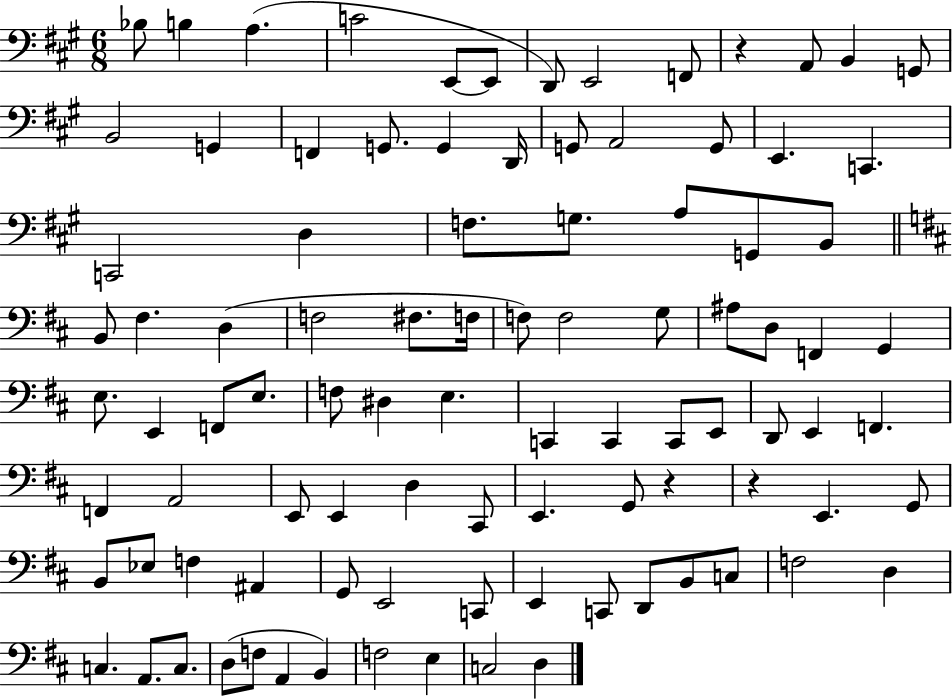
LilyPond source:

{
  \clef bass
  \numericTimeSignature
  \time 6/8
  \key a \major
  bes8 b4 a4.( | c'2 e,8~ e,8 | d,8) e,2 f,8 | r4 a,8 b,4 g,8 | \break b,2 g,4 | f,4 g,8. g,4 d,16 | g,8 a,2 g,8 | e,4. c,4. | \break c,2 d4 | f8. g8. a8 g,8 b,8 | \bar "||" \break \key b \minor b,8 fis4. d4( | f2 fis8. f16 | f8) f2 g8 | ais8 d8 f,4 g,4 | \break e8. e,4 f,8 e8. | f8 dis4 e4. | c,4 c,4 c,8 e,8 | d,8 e,4 f,4. | \break f,4 a,2 | e,8 e,4 d4 cis,8 | e,4. g,8 r4 | r4 e,4. g,8 | \break b,8 ees8 f4 ais,4 | g,8 e,2 c,8 | e,4 c,8 d,8 b,8 c8 | f2 d4 | \break c4. a,8. c8. | d8( f8 a,4 b,4) | f2 e4 | c2 d4 | \break \bar "|."
}